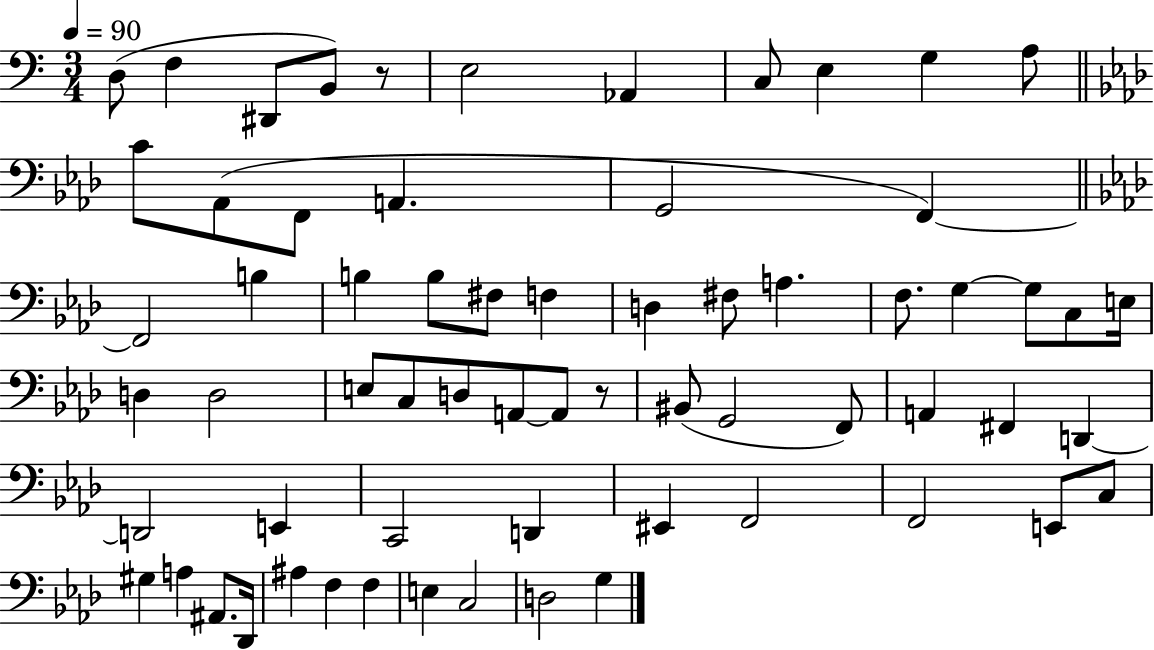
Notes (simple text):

D3/e F3/q D#2/e B2/e R/e E3/h Ab2/q C3/e E3/q G3/q A3/e C4/e Ab2/e F2/e A2/q. G2/h F2/q F2/h B3/q B3/q B3/e F#3/e F3/q D3/q F#3/e A3/q. F3/e. G3/q G3/e C3/e E3/s D3/q D3/h E3/e C3/e D3/e A2/e A2/e R/e B#2/e G2/h F2/e A2/q F#2/q D2/q D2/h E2/q C2/h D2/q E#2/q F2/h F2/h E2/e C3/e G#3/q A3/q A#2/e. Db2/s A#3/q F3/q F3/q E3/q C3/h D3/h G3/q